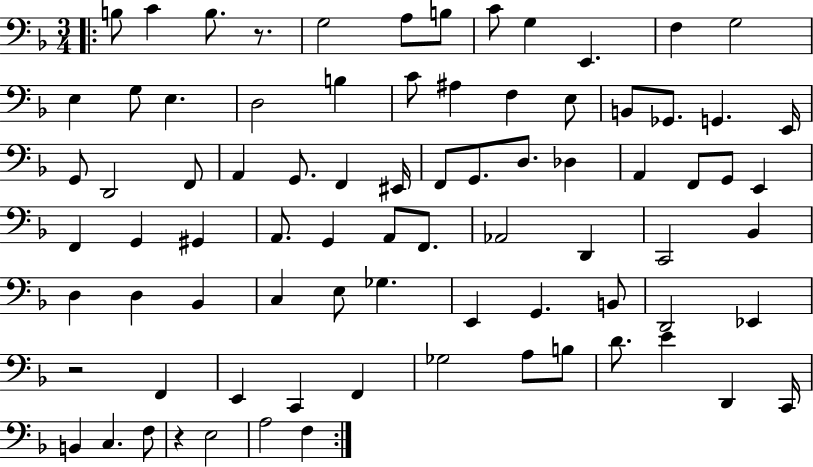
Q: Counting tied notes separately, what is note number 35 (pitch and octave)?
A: Db3